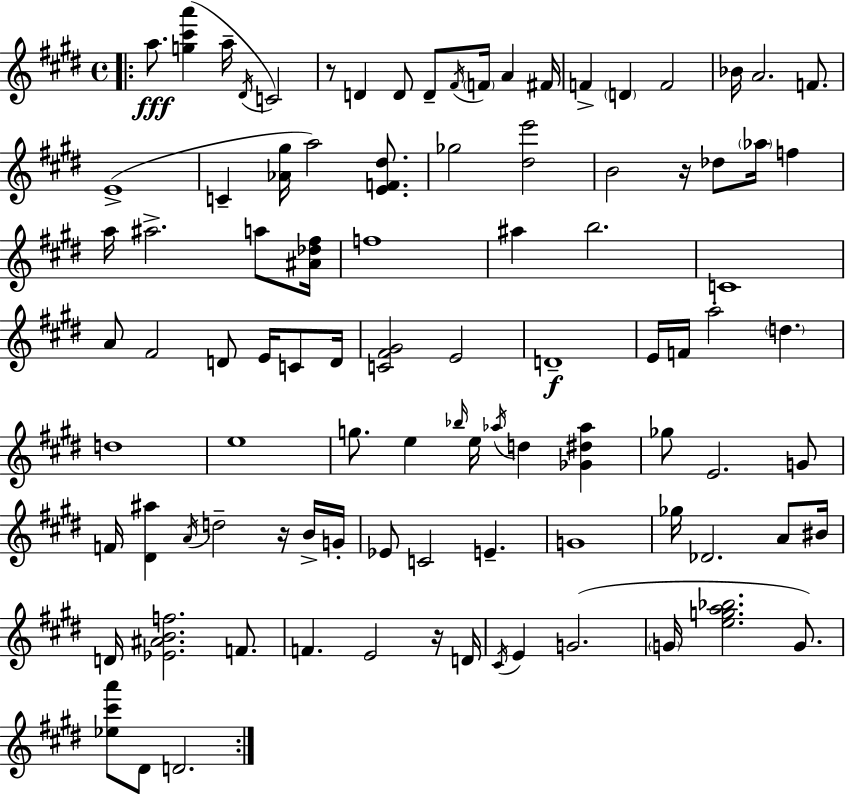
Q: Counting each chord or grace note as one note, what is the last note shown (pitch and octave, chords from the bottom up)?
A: D4